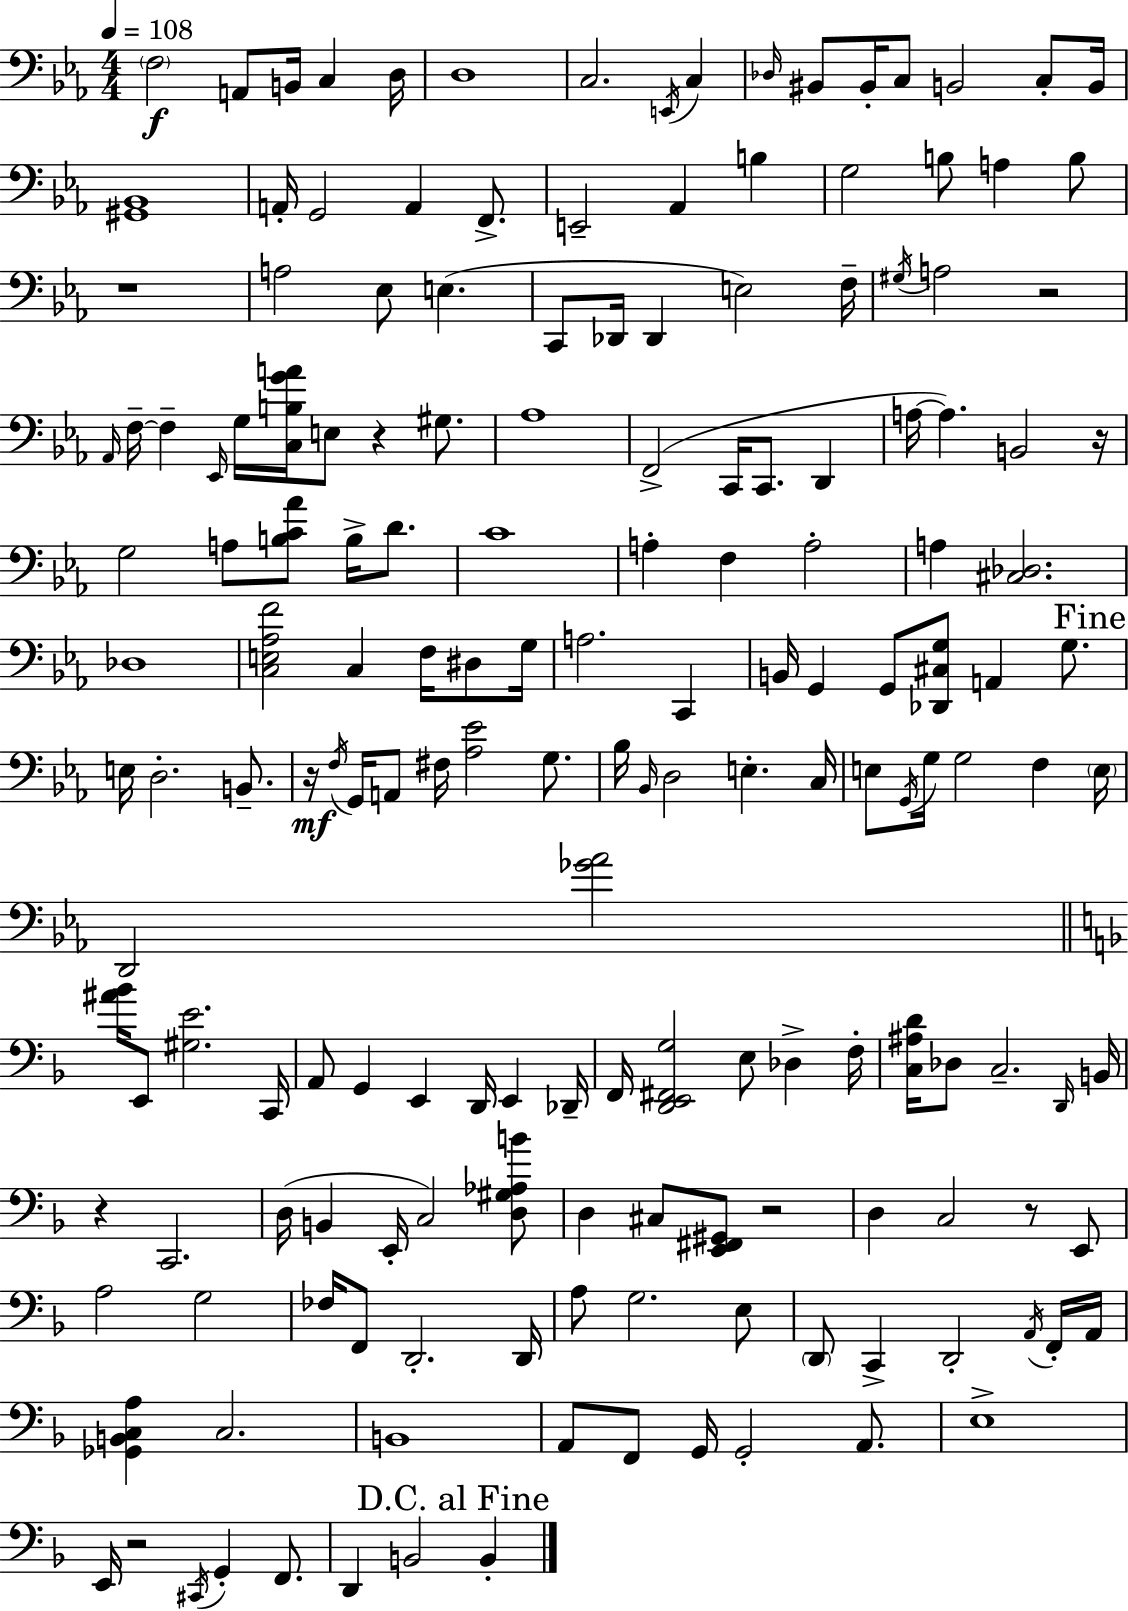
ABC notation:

X:1
T:
M:4/4
L:1/8
Q:1/4=108
K:Eb clef=bass
!f!F,4 =A,, =B,,/2 C,2 D,/2 | D,8 | C,6 {/=E,,/2} C,2 | {_D,/2} ^B,, .^B,,/2 C, =B,,4 .C, =B,,/2 |
[^G,,B,,]8 | .=A,,/2 G,,4 =A,,2 !accent!F,,3/2 | !tenuto!=E,,4 A,,2 =B,2 | G,4 =B, =A,2 =B, |
z8 | =A,4 E, (=E,3 | C,, _D,,/2 _D,,2 =E,4) !tenuto!F,/2 | {/^G,/2} =A,4 z4 |
{A,,/2} !tenuto!F,/2- !tenuto!F,2 {E,,/2} G,/2 [C,=B,G=A]/2 =E, z2 ^G,3/2 | A,8 | (!accent!F,,4 C,,/2 C,,3/2 D,,2 | =A,/2- =A,3) =B,,4 z/2 |
G,4 =A, [=B,C_A] !accent!=B,/2 D3/2 | C8 | .=A,2 F,2 .=A,4 | =A,2 [^C,_D,]6 |
_D,8 | [C,=E,A,F]4 C,2 F,/2 ^D, G,/2 | =A,6 C,,2 | =B,,/2 G,,2 G,, [_D,,^C,G,] =A,,2 G,3/2 "^Fine"|
=E,/2 .D,6 !tenuto!=B,,3/2 | !mf!z/2 {/F,/2} G,,/2 =A,, ^F,/2 [_A,E]4 G,3/2 | B,/2 {B,,/2} D,4 .=E,3 C,/2 | =E, {/G,,/2} G,/2 G,4 F,2 =E,/2 |
D,,4 [_GA]4 ||
K:Dm clef=bass
[^AB]/2 E,, [^G,E]6 C,,/2 | A,, G,,2 E,,2 D,,/2 E,,2 !tenuto!_D,,/2 | F,,/2 [D,,E,,^F,,G,]4 E, !accent!_D,2 .=F,/2 | [C,^A,D]/2 _D, !tenuto!C,6 {=D,,/2} =B,,/2 |
z2 C,,6 | (D,/2 =B,,2 .E,,/2 C,4) [D,^G,_A,=B] | D,2 ^C, [E,,^F,,^G,,] z4 | D,2 C,4 z E,, |
A,4 G,4 | _F,/2 =F,, .D,,6 D,,/2 | A, G,6 E, | D,, !accent!C,,2 .D,,4 {/A,,/2} .F,,/2 A,,/2 |
[_G,,=B,,C,A,]2 C,6 | =B,,8 | A,, F,, G,,/2 .G,,4 A,,3/2 | !accent!E,8 |
E,,/2 z4 {/^C,,/2} .G,,2 F,,3/2 | D,,2 =B,,4 .=B,,2 "^D.C. al Fine"|]